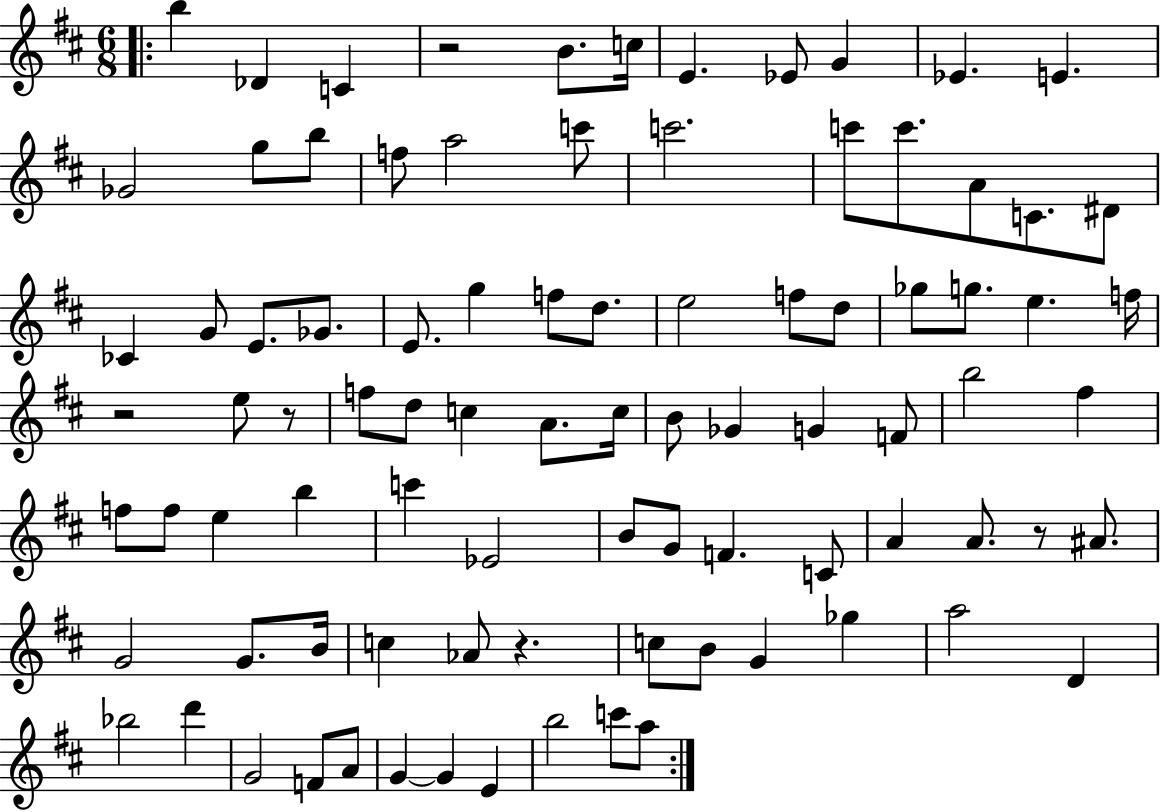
X:1
T:
M:6/8
L:1/8
K:D
|: b2 _D2 =C2 | z4 B3/2 =c/2 | E3 _E G2 | _E3 =E3 |
_G4 =g b | =f a4 =c' | =c'6 | =c' =c'3/2 A =C3/2 ^D |
_C2 G E3/2 _G3/2 | E3/2 g2 =f d3/2 | e4 =f d | _g =g3/2 e3 =f/2 |
z4 e z | =f d =c2 A3/2 =c/2 | B _G2 =G2 =F | b4 f2 |
=f =f e2 b2 | =c'2 _E4 | B G =F3 =C | A2 A3/2 z ^A3/2 |
G4 G3/2 B/2 | =c2 _A z3 | =c B G2 _g2 | a4 D2 |
_b4 d'2 | G4 =F A | G2- G2 E2 | b4 =c' a :|